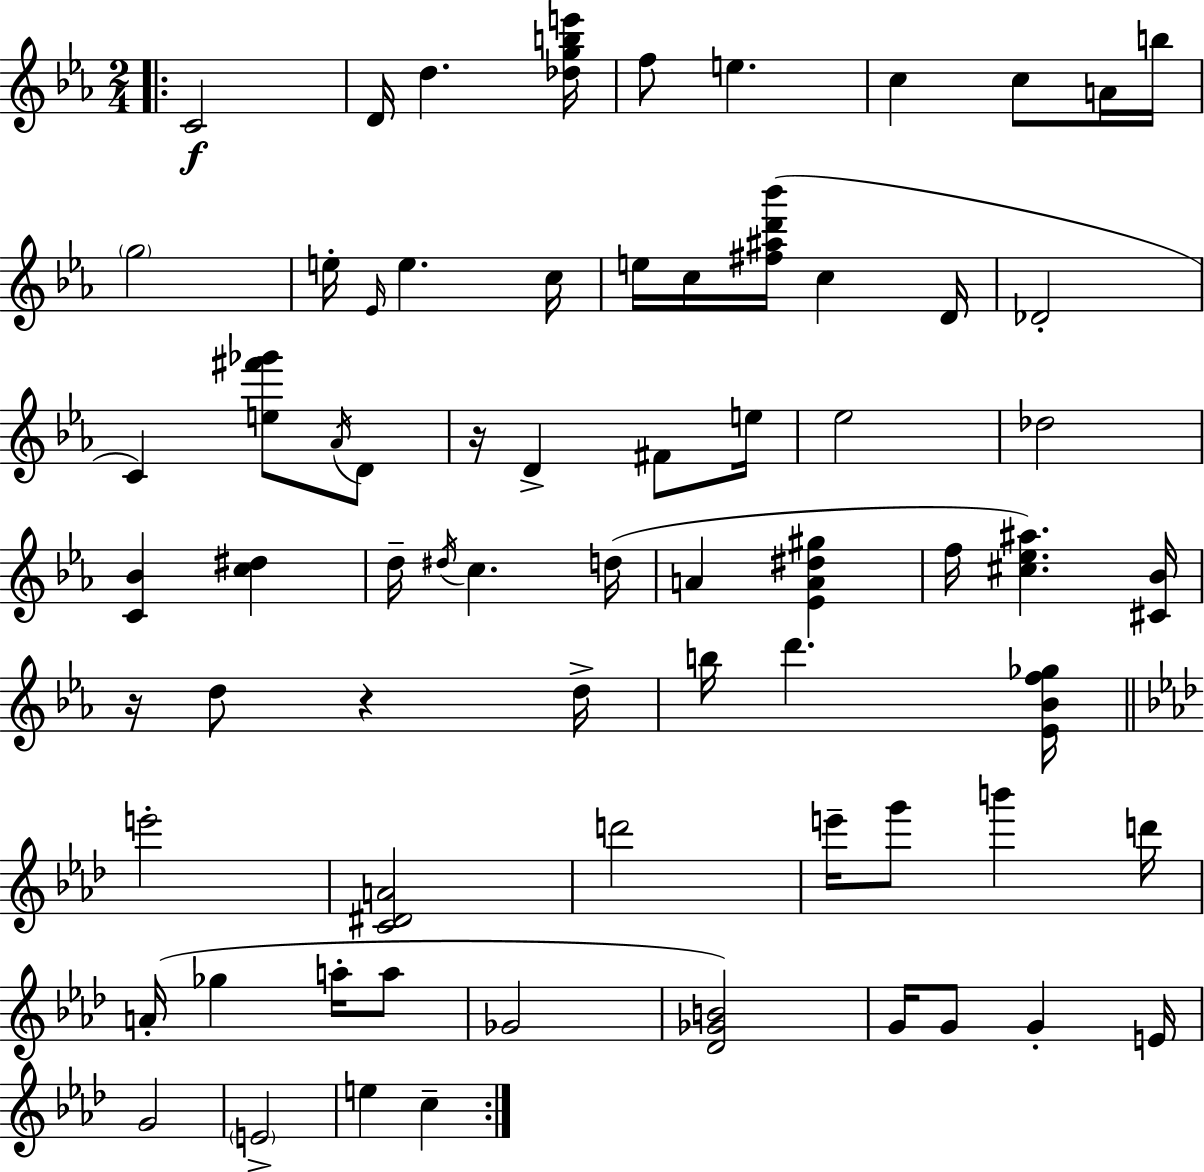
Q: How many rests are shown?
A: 3